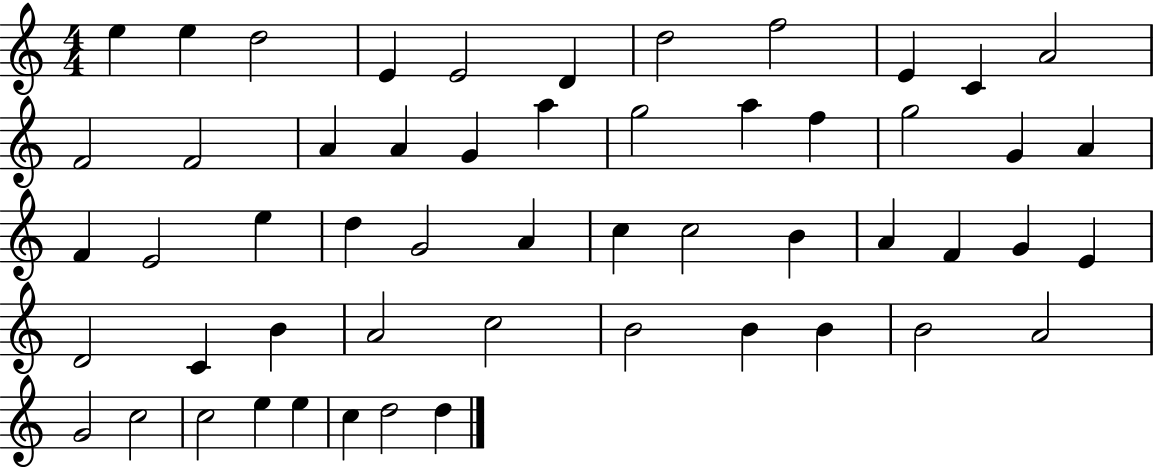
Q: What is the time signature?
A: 4/4